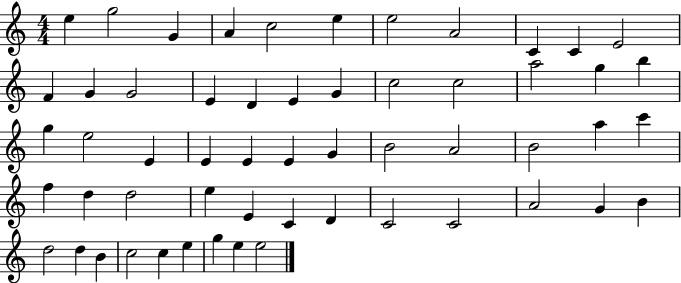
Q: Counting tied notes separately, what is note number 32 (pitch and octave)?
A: A4